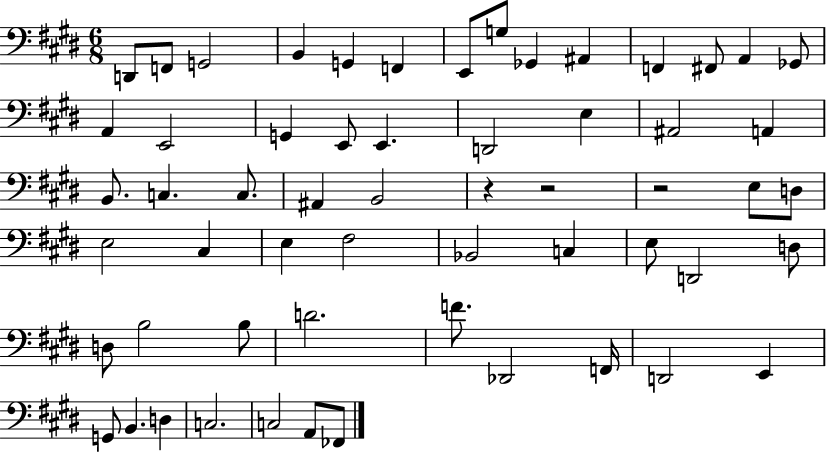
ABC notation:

X:1
T:
M:6/8
L:1/8
K:E clef=bass
=D,, =F,, =G,,4 | B,,2 =G,,2 =F,,2 | E,, =G, _G,,2 ^A,,2 | =F,,2 ^F,, A,,2 _G,, |
A,,2 E,,4 | =G,,2 E,, E,,3 | =D,,4 E,2 | ^A,,4 =A,,2 |
B,,3/2 =C,3 =C,3/2 | ^A,,2 B,,4 | z2 z4 | z4 E, =D, |
E,4 C,2 | E,2 F,4 | _B,,4 =C,2 | E, =D,,4 =D, |
=D, B,4 B, | =D6 | =F3/2 _D,,4 =F,,/2 | =D,,4 E,,2 |
=G,, B,,3 =D,2 | =C,6 | =C,4 A,, _F,, |]